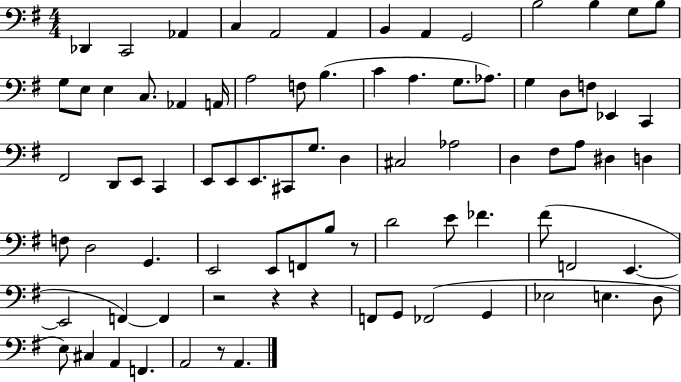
{
  \clef bass
  \numericTimeSignature
  \time 4/4
  \key g \major
  des,4 c,2 aes,4 | c4 a,2 a,4 | b,4 a,4 g,2 | b2 b4 g8 b8 | \break g8 e8 e4 c8. aes,4 a,16 | a2 f8 b4.( | c'4 a4. g8. aes8.) | g4 d8 f8 ees,4 c,4 | \break fis,2 d,8 e,8 c,4 | e,8 e,8 e,8. cis,8 g8. d4 | cis2 aes2 | d4 fis8 a8 dis4 d4 | \break f8 d2 g,4. | e,2 e,8 f,8 b8 r8 | d'2 e'8 fes'4. | fis'8( f,2 e,4.~ | \break e,2 f,4~) f,4 | r2 r4 r4 | f,8 g,8 fes,2( g,4 | ees2 e4. d8 | \break e8) cis4 a,4 f,4. | a,2 r8 a,4. | \bar "|."
}